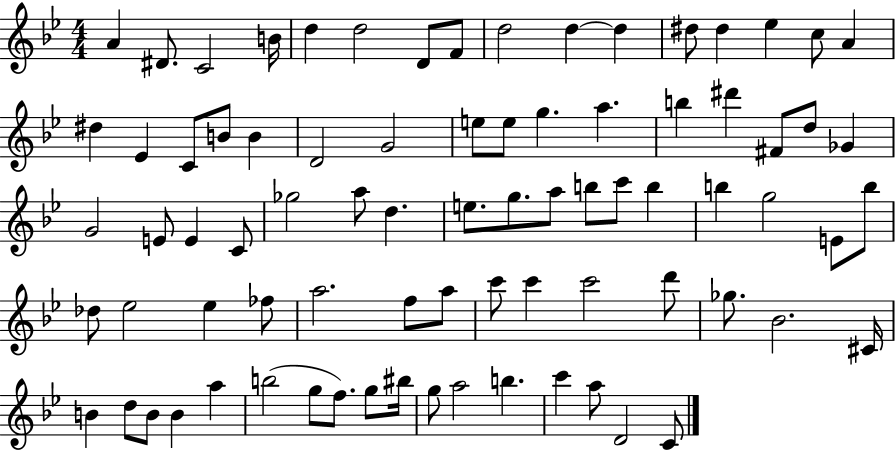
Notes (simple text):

A4/q D#4/e. C4/h B4/s D5/q D5/h D4/e F4/e D5/h D5/q D5/q D#5/e D#5/q Eb5/q C5/e A4/q D#5/q Eb4/q C4/e B4/e B4/q D4/h G4/h E5/e E5/e G5/q. A5/q. B5/q D#6/q F#4/e D5/e Gb4/q G4/h E4/e E4/q C4/e Gb5/h A5/e D5/q. E5/e. G5/e. A5/e B5/e C6/e B5/q B5/q G5/h E4/e B5/e Db5/e Eb5/h Eb5/q Fb5/e A5/h. F5/e A5/e C6/e C6/q C6/h D6/e Gb5/e. Bb4/h. C#4/s B4/q D5/e B4/e B4/q A5/q B5/h G5/e F5/e. G5/e B#5/s G5/e A5/h B5/q. C6/q A5/e D4/h C4/e